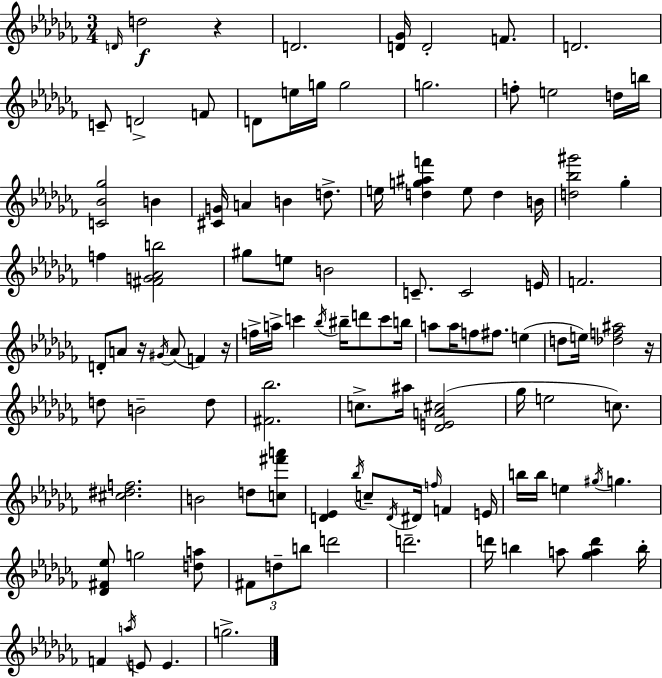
{
  \clef treble
  \numericTimeSignature
  \time 3/4
  \key aes \minor
  \grace { d'16 }\f d''2 r4 | d'2. | <d' ges'>16 d'2-. f'8. | d'2. | \break c'8-- d'2-> f'8 | d'8 e''16 g''16 g''2 | g''2. | f''8-. e''2 d''16 b''16 | \break <c' bes' ges''>2 b'4 | <cis' g'>16 a'4 b'4 d''8.-> | e''16 <d'' g'' ais'' f'''>4 e''8 d''4 b'16 | <d'' bes'' gis'''>2 ges''4-. | \break f''4 <fis' g' aes' b''>2 | gis''8 e''8 b'2 | c'8.-- c'2 e'16 | f'2. | \break d'8-. a'8 r16 \acciaccatura { gis'16 }( a'8 f'4) r16 | f''16-> a''16-> c'''4 \acciaccatura { bes''16 } bis''16-- d'''8 c'''8 b''16 | a''8 a''16 f''8 fis''8. e''4( | d''8 e''16) <des'' f'' ais''>2 r16 | \break d''8 b'2-- d''8 | <fis' bes''>2. | c''8.-> ais''16 <des' e' a' cis''>2( | ges''16 e''2 c''8.) | \break <cis'' dis'' f''>2. | b'2 d''8 <c'' fis''' a'''>8 | <d' ees'>4 \acciaccatura { bes''16 } c''8-- \acciaccatura { d'16 } dis'16 \grace { f''16 } f'4 e'16 | b''16 b''16 e''4 \acciaccatura { gis''16 } g''4. | \break <des' fis' ees''>8 g''2 <d'' a''>8 | \tuplet 3/2 { fis'8 d''8-- b''8 } d'''2 | d'''2.-- | d'''16 b''4 a''8 <ges'' a'' d'''>4 b''16-. | \break f'4 \acciaccatura { a''16 } e'8 e'4. | g''2.-> | \bar "|."
}